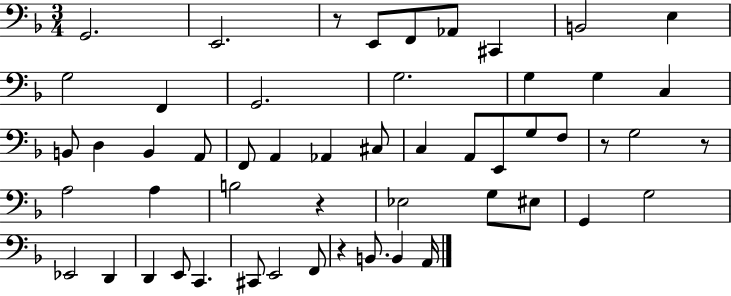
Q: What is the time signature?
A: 3/4